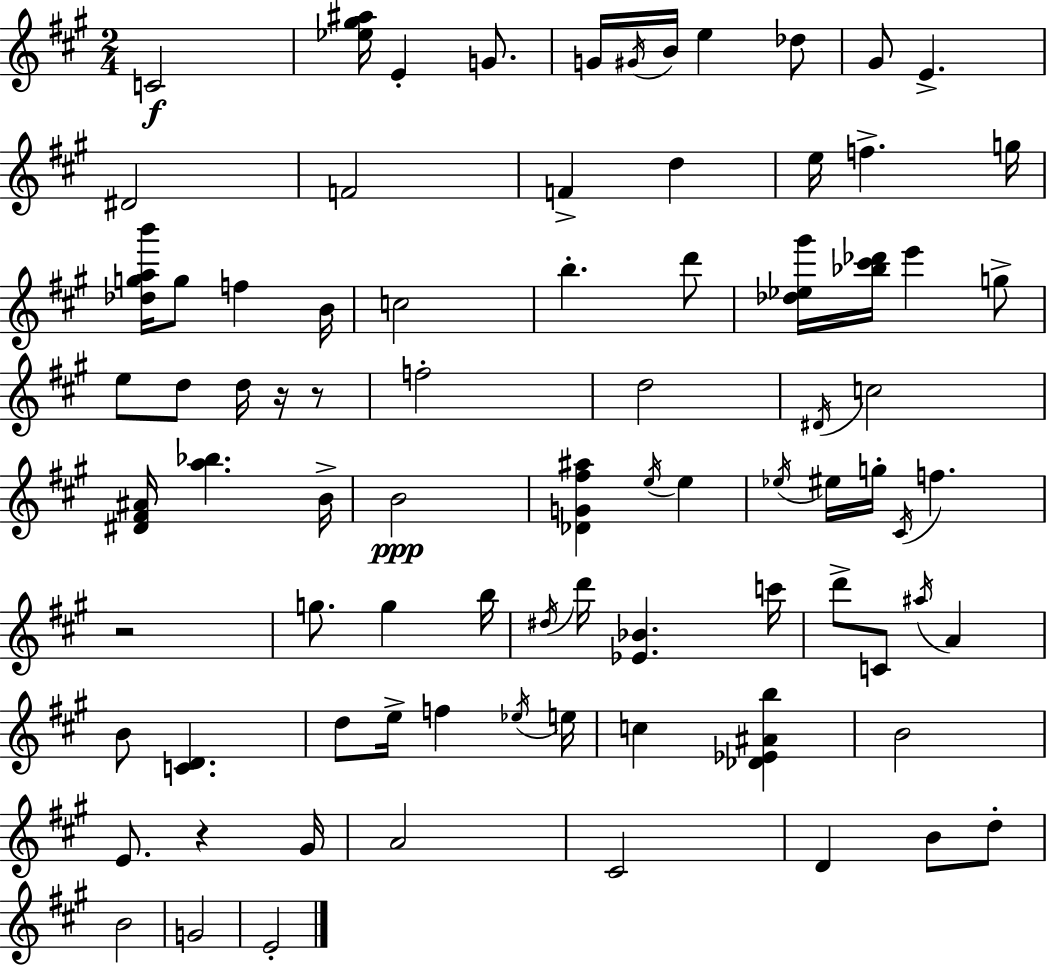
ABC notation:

X:1
T:
M:2/4
L:1/8
K:A
!f!=C4 | [_eg^a]/2 .=E2 =G3/2 | =G/2 {/^G/2} B/2 e2 _d | G !accent!E3 |
^D4 | =F4 | !accent!=F2 d2 | e/2 !accent!=f3 =g/2 |
[_d=gab']/2 =g =f2 B/2 | =c4 | .b3 d' | [_d_eg']/2 [_bc'_d']/2 =e'2 !accent!=g |
e d d/2 z/2 z | .=f4 | d4 | {/^D/2} =c4 |
[^DF^A]/2 [=a_b]3 !accent!=B/2 | !ppp!B4 | [_D=Gf^a]2 {/e/2} e2 | {/_e/2} ^e/2 .=g/2 {/C/2} =f3 |
z4 | =g3/2 =g2 b/2 | {/^d/2} =d'/2 [_E_B]3 =c'/2 | !accent!d' =C {/^a/2} =A2 |
B [=CD]3 | d !accent!e/2 =f2 {/_e/2} =e/2 | =c2 [_D_E^Ab]2 | B4 |
E3/2 z2 G/2 | A4 | C4 | D2 B .d |
B4 | =G4 | .E4 |]